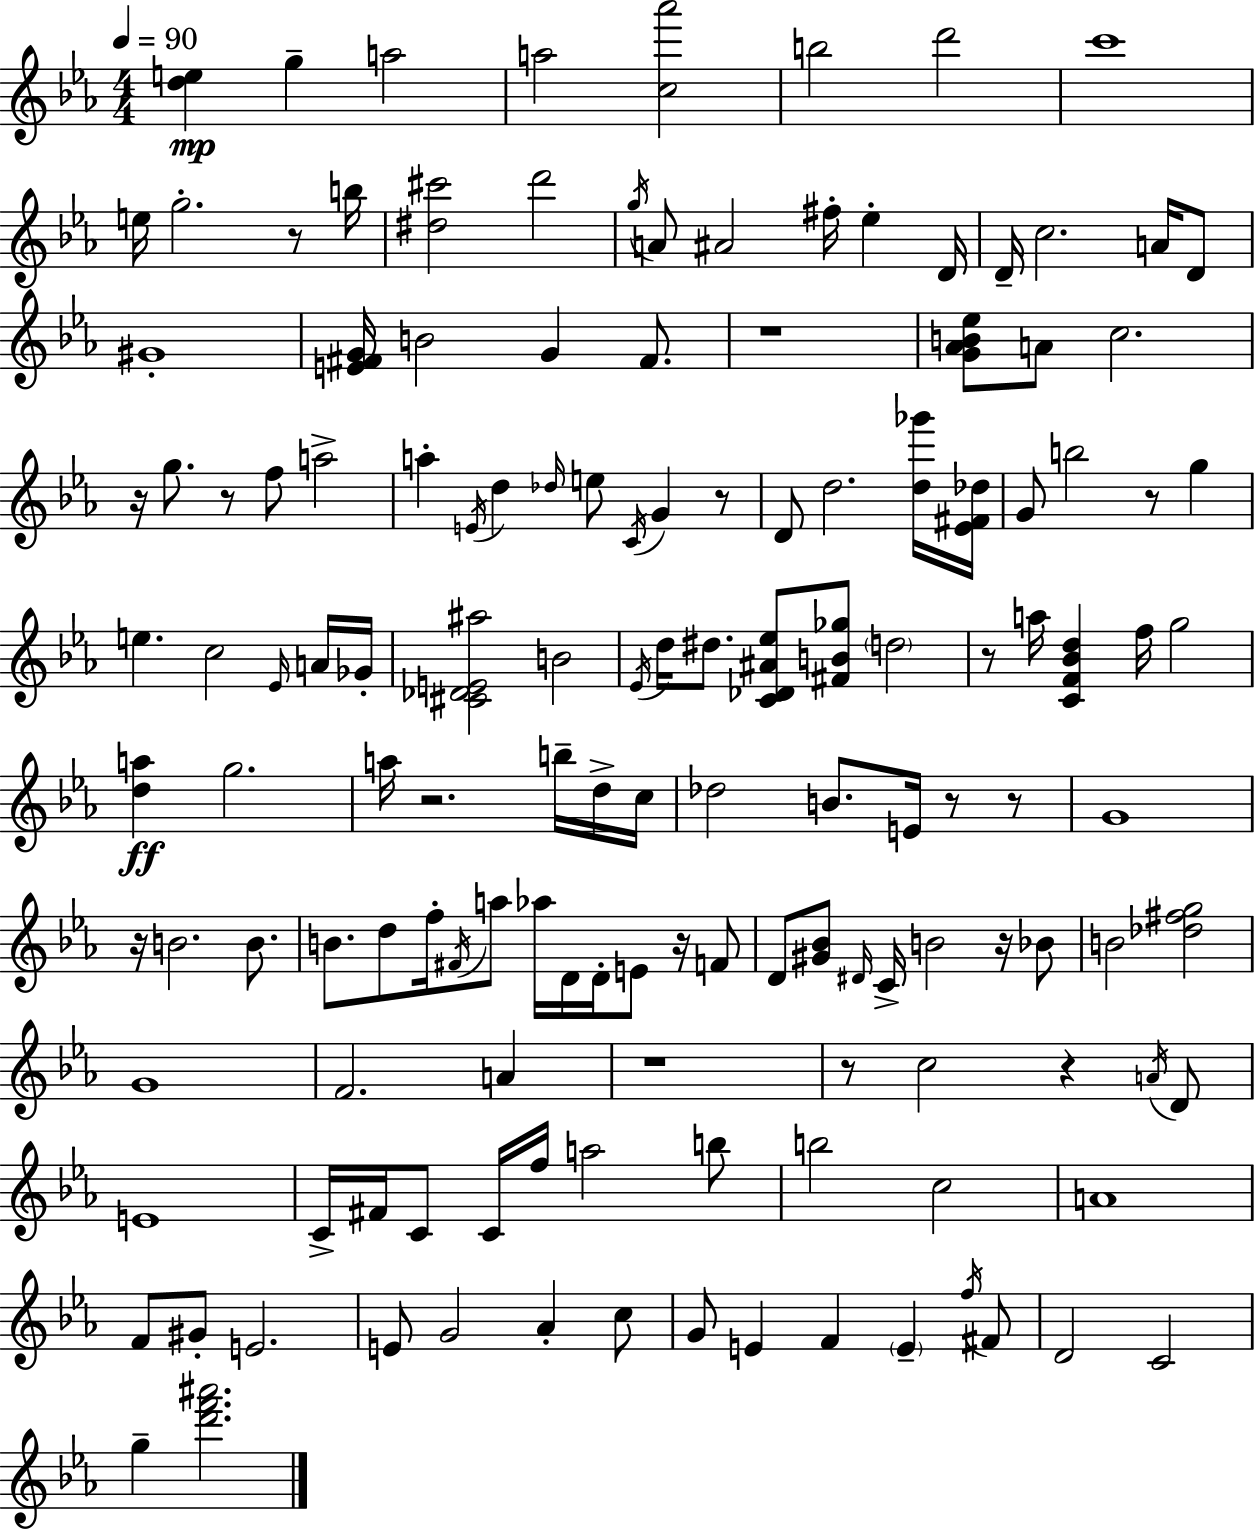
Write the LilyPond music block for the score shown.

{
  \clef treble
  \numericTimeSignature
  \time 4/4
  \key ees \major
  \tempo 4 = 90
  <d'' e''>4\mp g''4-- a''2 | a''2 <c'' aes'''>2 | b''2 d'''2 | c'''1 | \break e''16 g''2.-. r8 b''16 | <dis'' cis'''>2 d'''2 | \acciaccatura { g''16 } a'8 ais'2 fis''16-. ees''4-. d'16 | d'16-- c''2. a'16 d'8 | \break gis'1-. | <e' fis' g'>16 b'2 g'4 fis'8. | r1 | <g' aes' b' ees''>8 a'8 c''2. | \break r16 g''8. r8 f''8 a''2-> | a''4-. \acciaccatura { e'16 } d''4 \grace { des''16 } e''8 \acciaccatura { c'16 } g'4 r8 | d'8 d''2. <d'' ges'''>16 <ees' fis' des''>16 | g'8 b''2 r8 g''4 | \break e''4. c''2 \grace { ees'16 } a'16 ges'16-. | <cis' des' e' ais''>2 b'2 | \acciaccatura { ees'16 } d''16 dis''8. <c' des' ais' ees''>8 <fis' b' ges''>8 \parenthesize d''2 | r8 a''16 <c' f' bes' d''>4 f''16 g''2 | \break <d'' a''>4\ff g''2. | a''16 r2. b''16-- d''16-> c''16 | des''2 b'8. e'16 r8 r8 | g'1 | \break r16 b'2. b'8. | b'8. d''8 f''16-. \acciaccatura { fis'16 } a''8 aes''16 d'16 d'16-. e'8 r16 f'8 | d'8 <gis' bes'>8 \grace { dis'16 } c'16-> b'2 r16 bes'8 | b'2 <des'' fis'' g''>2 | \break g'1 | f'2. a'4 | r1 | r8 c''2 r4 \acciaccatura { a'16 } d'8 | \break e'1 | c'16-> fis'16 c'8 c'16 f''16 a''2 b''8 | b''2 c''2 | a'1 | \break f'8 gis'8-. e'2. | e'8 g'2 aes'4-. c''8 | g'8 e'4 f'4 \parenthesize e'4-- \acciaccatura { f''16 } fis'8 | d'2 c'2 | \break g''4-- <d''' f''' ais'''>2. | \bar "|."
}